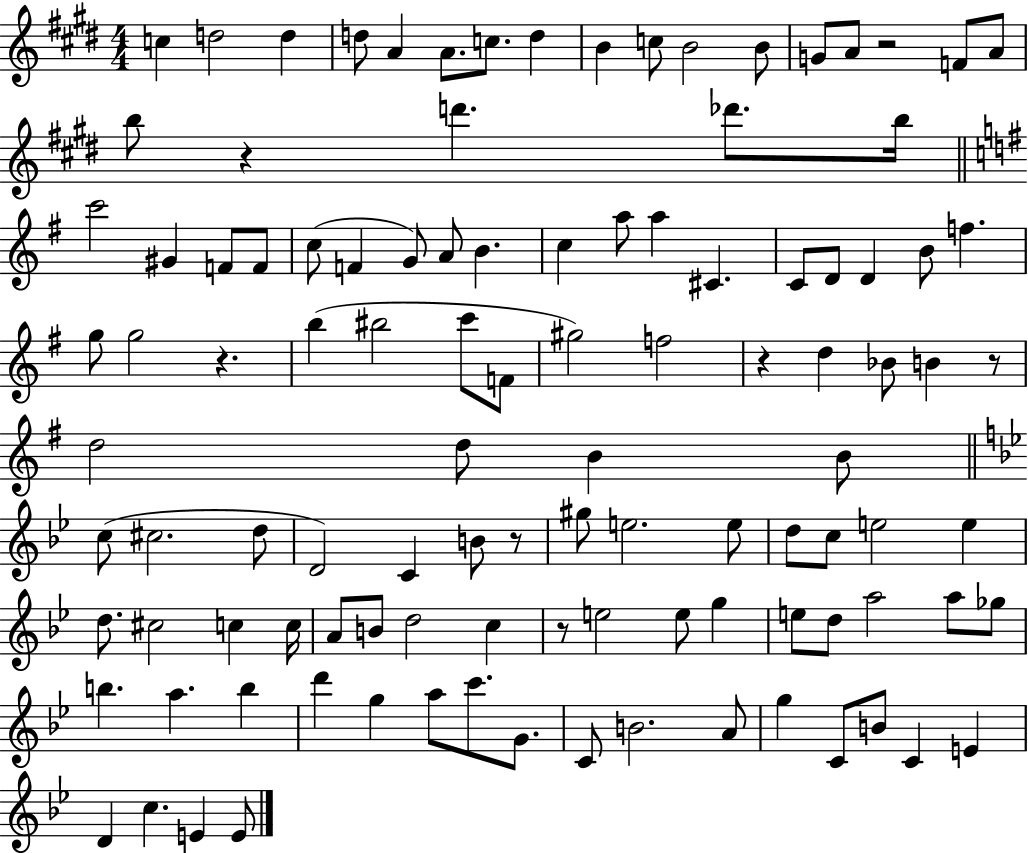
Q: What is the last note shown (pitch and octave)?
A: E4